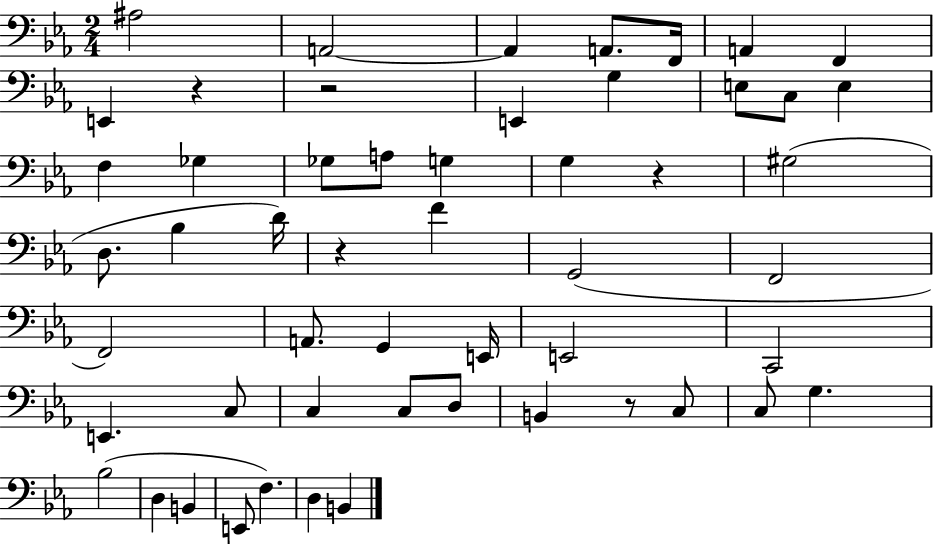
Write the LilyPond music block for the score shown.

{
  \clef bass
  \numericTimeSignature
  \time 2/4
  \key ees \major
  ais2 | a,2~ | a,4 a,8. f,16 | a,4 f,4 | \break e,4 r4 | r2 | e,4 g4 | e8 c8 e4 | \break f4 ges4 | ges8 a8 g4 | g4 r4 | gis2( | \break d8. bes4 d'16) | r4 f'4 | g,2( | f,2 | \break f,2) | a,8. g,4 e,16 | e,2 | c,2 | \break e,4. c8 | c4 c8 d8 | b,4 r8 c8 | c8 g4. | \break bes2( | d4 b,4 | e,8 f4.) | d4 b,4 | \break \bar "|."
}